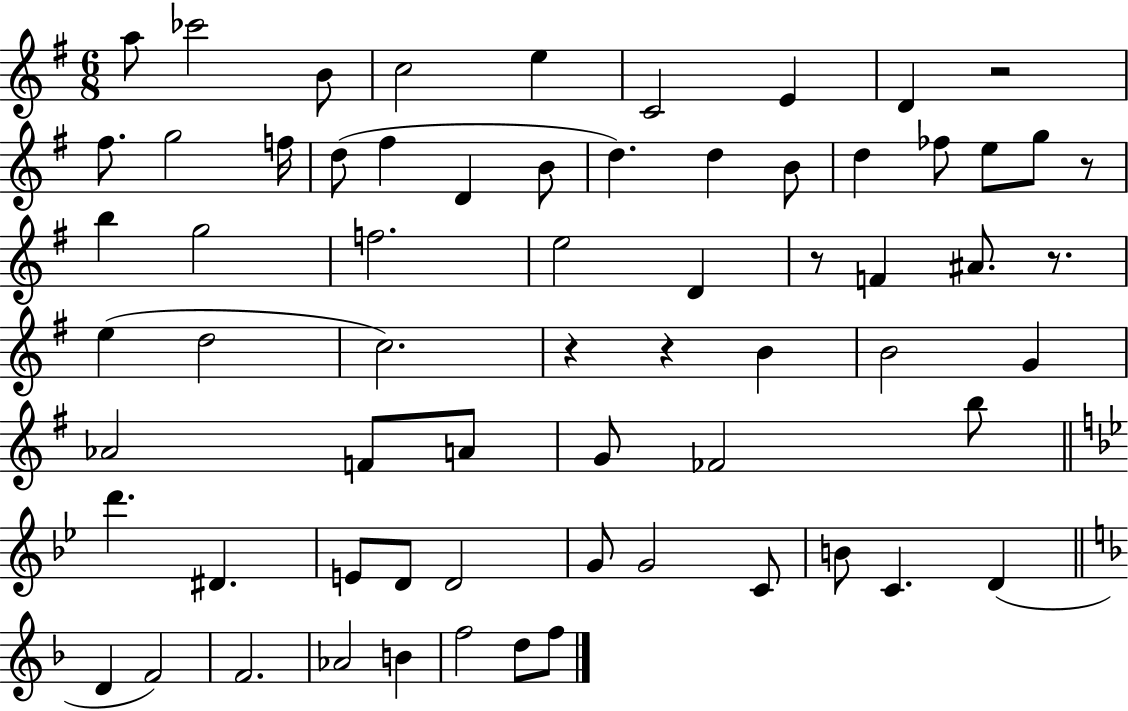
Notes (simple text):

A5/e Cb6/h B4/e C5/h E5/q C4/h E4/q D4/q R/h F#5/e. G5/h F5/s D5/e F#5/q D4/q B4/e D5/q. D5/q B4/e D5/q Fb5/e E5/e G5/e R/e B5/q G5/h F5/h. E5/h D4/q R/e F4/q A#4/e. R/e. E5/q D5/h C5/h. R/q R/q B4/q B4/h G4/q Ab4/h F4/e A4/e G4/e Fb4/h B5/e D6/q. D#4/q. E4/e D4/e D4/h G4/e G4/h C4/e B4/e C4/q. D4/q D4/q F4/h F4/h. Ab4/h B4/q F5/h D5/e F5/e